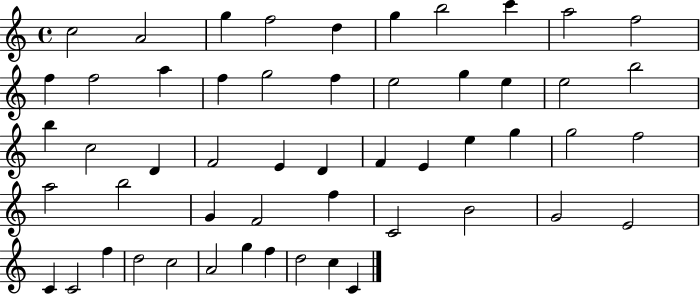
C5/h A4/h G5/q F5/h D5/q G5/q B5/h C6/q A5/h F5/h F5/q F5/h A5/q F5/q G5/h F5/q E5/h G5/q E5/q E5/h B5/h B5/q C5/h D4/q F4/h E4/q D4/q F4/q E4/q E5/q G5/q G5/h F5/h A5/h B5/h G4/q F4/h F5/q C4/h B4/h G4/h E4/h C4/q C4/h F5/q D5/h C5/h A4/h G5/q F5/q D5/h C5/q C4/q